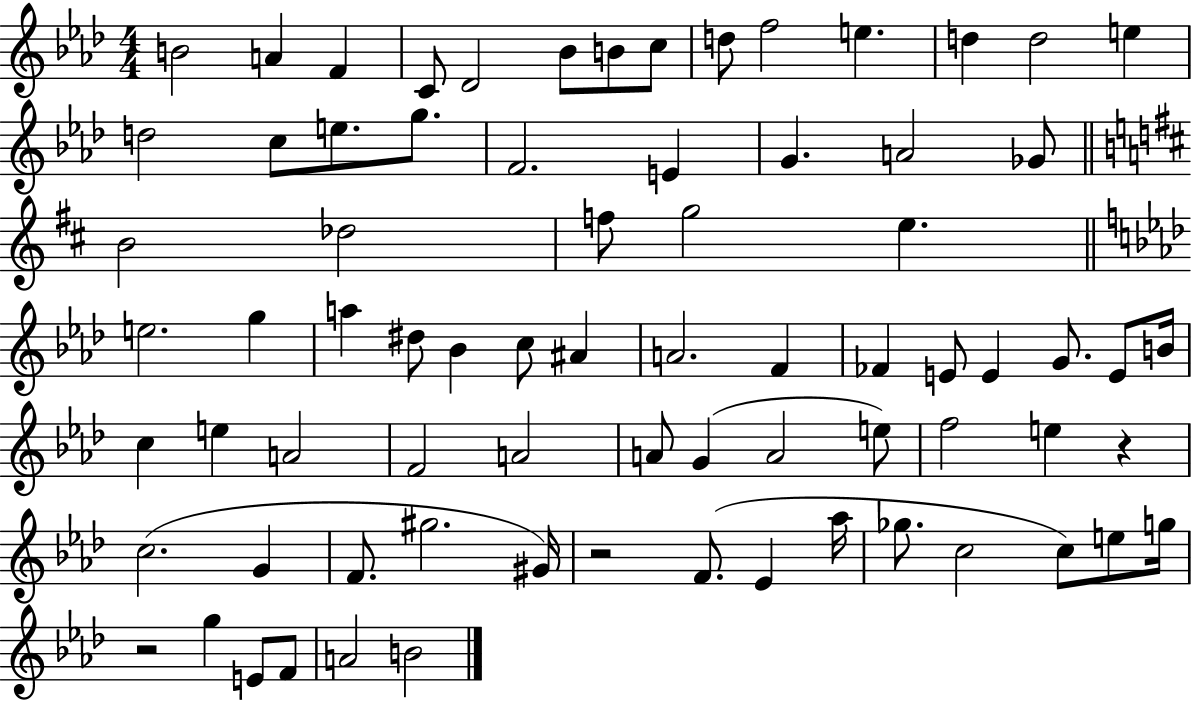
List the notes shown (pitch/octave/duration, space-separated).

B4/h A4/q F4/q C4/e Db4/h Bb4/e B4/e C5/e D5/e F5/h E5/q. D5/q D5/h E5/q D5/h C5/e E5/e. G5/e. F4/h. E4/q G4/q. A4/h Gb4/e B4/h Db5/h F5/e G5/h E5/q. E5/h. G5/q A5/q D#5/e Bb4/q C5/e A#4/q A4/h. F4/q Fb4/q E4/e E4/q G4/e. E4/e B4/s C5/q E5/q A4/h F4/h A4/h A4/e G4/q A4/h E5/e F5/h E5/q R/q C5/h. G4/q F4/e. G#5/h. G#4/s R/h F4/e. Eb4/q Ab5/s Gb5/e. C5/h C5/e E5/e G5/s R/h G5/q E4/e F4/e A4/h B4/h